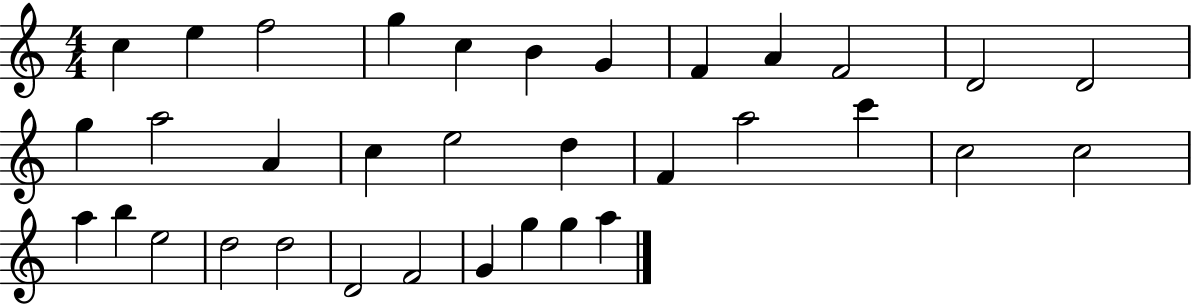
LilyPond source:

{
  \clef treble
  \numericTimeSignature
  \time 4/4
  \key c \major
  c''4 e''4 f''2 | g''4 c''4 b'4 g'4 | f'4 a'4 f'2 | d'2 d'2 | \break g''4 a''2 a'4 | c''4 e''2 d''4 | f'4 a''2 c'''4 | c''2 c''2 | \break a''4 b''4 e''2 | d''2 d''2 | d'2 f'2 | g'4 g''4 g''4 a''4 | \break \bar "|."
}